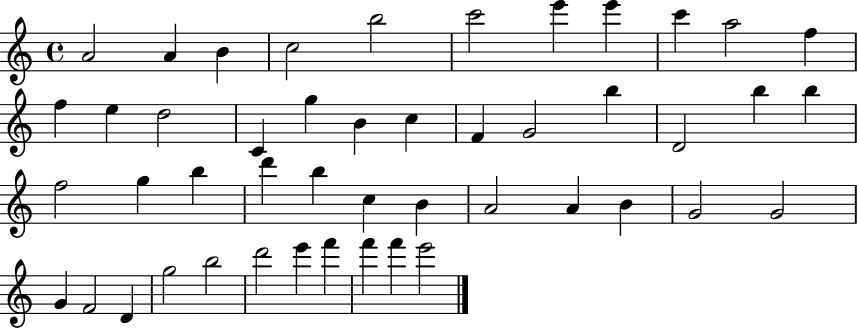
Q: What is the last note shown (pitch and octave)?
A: E6